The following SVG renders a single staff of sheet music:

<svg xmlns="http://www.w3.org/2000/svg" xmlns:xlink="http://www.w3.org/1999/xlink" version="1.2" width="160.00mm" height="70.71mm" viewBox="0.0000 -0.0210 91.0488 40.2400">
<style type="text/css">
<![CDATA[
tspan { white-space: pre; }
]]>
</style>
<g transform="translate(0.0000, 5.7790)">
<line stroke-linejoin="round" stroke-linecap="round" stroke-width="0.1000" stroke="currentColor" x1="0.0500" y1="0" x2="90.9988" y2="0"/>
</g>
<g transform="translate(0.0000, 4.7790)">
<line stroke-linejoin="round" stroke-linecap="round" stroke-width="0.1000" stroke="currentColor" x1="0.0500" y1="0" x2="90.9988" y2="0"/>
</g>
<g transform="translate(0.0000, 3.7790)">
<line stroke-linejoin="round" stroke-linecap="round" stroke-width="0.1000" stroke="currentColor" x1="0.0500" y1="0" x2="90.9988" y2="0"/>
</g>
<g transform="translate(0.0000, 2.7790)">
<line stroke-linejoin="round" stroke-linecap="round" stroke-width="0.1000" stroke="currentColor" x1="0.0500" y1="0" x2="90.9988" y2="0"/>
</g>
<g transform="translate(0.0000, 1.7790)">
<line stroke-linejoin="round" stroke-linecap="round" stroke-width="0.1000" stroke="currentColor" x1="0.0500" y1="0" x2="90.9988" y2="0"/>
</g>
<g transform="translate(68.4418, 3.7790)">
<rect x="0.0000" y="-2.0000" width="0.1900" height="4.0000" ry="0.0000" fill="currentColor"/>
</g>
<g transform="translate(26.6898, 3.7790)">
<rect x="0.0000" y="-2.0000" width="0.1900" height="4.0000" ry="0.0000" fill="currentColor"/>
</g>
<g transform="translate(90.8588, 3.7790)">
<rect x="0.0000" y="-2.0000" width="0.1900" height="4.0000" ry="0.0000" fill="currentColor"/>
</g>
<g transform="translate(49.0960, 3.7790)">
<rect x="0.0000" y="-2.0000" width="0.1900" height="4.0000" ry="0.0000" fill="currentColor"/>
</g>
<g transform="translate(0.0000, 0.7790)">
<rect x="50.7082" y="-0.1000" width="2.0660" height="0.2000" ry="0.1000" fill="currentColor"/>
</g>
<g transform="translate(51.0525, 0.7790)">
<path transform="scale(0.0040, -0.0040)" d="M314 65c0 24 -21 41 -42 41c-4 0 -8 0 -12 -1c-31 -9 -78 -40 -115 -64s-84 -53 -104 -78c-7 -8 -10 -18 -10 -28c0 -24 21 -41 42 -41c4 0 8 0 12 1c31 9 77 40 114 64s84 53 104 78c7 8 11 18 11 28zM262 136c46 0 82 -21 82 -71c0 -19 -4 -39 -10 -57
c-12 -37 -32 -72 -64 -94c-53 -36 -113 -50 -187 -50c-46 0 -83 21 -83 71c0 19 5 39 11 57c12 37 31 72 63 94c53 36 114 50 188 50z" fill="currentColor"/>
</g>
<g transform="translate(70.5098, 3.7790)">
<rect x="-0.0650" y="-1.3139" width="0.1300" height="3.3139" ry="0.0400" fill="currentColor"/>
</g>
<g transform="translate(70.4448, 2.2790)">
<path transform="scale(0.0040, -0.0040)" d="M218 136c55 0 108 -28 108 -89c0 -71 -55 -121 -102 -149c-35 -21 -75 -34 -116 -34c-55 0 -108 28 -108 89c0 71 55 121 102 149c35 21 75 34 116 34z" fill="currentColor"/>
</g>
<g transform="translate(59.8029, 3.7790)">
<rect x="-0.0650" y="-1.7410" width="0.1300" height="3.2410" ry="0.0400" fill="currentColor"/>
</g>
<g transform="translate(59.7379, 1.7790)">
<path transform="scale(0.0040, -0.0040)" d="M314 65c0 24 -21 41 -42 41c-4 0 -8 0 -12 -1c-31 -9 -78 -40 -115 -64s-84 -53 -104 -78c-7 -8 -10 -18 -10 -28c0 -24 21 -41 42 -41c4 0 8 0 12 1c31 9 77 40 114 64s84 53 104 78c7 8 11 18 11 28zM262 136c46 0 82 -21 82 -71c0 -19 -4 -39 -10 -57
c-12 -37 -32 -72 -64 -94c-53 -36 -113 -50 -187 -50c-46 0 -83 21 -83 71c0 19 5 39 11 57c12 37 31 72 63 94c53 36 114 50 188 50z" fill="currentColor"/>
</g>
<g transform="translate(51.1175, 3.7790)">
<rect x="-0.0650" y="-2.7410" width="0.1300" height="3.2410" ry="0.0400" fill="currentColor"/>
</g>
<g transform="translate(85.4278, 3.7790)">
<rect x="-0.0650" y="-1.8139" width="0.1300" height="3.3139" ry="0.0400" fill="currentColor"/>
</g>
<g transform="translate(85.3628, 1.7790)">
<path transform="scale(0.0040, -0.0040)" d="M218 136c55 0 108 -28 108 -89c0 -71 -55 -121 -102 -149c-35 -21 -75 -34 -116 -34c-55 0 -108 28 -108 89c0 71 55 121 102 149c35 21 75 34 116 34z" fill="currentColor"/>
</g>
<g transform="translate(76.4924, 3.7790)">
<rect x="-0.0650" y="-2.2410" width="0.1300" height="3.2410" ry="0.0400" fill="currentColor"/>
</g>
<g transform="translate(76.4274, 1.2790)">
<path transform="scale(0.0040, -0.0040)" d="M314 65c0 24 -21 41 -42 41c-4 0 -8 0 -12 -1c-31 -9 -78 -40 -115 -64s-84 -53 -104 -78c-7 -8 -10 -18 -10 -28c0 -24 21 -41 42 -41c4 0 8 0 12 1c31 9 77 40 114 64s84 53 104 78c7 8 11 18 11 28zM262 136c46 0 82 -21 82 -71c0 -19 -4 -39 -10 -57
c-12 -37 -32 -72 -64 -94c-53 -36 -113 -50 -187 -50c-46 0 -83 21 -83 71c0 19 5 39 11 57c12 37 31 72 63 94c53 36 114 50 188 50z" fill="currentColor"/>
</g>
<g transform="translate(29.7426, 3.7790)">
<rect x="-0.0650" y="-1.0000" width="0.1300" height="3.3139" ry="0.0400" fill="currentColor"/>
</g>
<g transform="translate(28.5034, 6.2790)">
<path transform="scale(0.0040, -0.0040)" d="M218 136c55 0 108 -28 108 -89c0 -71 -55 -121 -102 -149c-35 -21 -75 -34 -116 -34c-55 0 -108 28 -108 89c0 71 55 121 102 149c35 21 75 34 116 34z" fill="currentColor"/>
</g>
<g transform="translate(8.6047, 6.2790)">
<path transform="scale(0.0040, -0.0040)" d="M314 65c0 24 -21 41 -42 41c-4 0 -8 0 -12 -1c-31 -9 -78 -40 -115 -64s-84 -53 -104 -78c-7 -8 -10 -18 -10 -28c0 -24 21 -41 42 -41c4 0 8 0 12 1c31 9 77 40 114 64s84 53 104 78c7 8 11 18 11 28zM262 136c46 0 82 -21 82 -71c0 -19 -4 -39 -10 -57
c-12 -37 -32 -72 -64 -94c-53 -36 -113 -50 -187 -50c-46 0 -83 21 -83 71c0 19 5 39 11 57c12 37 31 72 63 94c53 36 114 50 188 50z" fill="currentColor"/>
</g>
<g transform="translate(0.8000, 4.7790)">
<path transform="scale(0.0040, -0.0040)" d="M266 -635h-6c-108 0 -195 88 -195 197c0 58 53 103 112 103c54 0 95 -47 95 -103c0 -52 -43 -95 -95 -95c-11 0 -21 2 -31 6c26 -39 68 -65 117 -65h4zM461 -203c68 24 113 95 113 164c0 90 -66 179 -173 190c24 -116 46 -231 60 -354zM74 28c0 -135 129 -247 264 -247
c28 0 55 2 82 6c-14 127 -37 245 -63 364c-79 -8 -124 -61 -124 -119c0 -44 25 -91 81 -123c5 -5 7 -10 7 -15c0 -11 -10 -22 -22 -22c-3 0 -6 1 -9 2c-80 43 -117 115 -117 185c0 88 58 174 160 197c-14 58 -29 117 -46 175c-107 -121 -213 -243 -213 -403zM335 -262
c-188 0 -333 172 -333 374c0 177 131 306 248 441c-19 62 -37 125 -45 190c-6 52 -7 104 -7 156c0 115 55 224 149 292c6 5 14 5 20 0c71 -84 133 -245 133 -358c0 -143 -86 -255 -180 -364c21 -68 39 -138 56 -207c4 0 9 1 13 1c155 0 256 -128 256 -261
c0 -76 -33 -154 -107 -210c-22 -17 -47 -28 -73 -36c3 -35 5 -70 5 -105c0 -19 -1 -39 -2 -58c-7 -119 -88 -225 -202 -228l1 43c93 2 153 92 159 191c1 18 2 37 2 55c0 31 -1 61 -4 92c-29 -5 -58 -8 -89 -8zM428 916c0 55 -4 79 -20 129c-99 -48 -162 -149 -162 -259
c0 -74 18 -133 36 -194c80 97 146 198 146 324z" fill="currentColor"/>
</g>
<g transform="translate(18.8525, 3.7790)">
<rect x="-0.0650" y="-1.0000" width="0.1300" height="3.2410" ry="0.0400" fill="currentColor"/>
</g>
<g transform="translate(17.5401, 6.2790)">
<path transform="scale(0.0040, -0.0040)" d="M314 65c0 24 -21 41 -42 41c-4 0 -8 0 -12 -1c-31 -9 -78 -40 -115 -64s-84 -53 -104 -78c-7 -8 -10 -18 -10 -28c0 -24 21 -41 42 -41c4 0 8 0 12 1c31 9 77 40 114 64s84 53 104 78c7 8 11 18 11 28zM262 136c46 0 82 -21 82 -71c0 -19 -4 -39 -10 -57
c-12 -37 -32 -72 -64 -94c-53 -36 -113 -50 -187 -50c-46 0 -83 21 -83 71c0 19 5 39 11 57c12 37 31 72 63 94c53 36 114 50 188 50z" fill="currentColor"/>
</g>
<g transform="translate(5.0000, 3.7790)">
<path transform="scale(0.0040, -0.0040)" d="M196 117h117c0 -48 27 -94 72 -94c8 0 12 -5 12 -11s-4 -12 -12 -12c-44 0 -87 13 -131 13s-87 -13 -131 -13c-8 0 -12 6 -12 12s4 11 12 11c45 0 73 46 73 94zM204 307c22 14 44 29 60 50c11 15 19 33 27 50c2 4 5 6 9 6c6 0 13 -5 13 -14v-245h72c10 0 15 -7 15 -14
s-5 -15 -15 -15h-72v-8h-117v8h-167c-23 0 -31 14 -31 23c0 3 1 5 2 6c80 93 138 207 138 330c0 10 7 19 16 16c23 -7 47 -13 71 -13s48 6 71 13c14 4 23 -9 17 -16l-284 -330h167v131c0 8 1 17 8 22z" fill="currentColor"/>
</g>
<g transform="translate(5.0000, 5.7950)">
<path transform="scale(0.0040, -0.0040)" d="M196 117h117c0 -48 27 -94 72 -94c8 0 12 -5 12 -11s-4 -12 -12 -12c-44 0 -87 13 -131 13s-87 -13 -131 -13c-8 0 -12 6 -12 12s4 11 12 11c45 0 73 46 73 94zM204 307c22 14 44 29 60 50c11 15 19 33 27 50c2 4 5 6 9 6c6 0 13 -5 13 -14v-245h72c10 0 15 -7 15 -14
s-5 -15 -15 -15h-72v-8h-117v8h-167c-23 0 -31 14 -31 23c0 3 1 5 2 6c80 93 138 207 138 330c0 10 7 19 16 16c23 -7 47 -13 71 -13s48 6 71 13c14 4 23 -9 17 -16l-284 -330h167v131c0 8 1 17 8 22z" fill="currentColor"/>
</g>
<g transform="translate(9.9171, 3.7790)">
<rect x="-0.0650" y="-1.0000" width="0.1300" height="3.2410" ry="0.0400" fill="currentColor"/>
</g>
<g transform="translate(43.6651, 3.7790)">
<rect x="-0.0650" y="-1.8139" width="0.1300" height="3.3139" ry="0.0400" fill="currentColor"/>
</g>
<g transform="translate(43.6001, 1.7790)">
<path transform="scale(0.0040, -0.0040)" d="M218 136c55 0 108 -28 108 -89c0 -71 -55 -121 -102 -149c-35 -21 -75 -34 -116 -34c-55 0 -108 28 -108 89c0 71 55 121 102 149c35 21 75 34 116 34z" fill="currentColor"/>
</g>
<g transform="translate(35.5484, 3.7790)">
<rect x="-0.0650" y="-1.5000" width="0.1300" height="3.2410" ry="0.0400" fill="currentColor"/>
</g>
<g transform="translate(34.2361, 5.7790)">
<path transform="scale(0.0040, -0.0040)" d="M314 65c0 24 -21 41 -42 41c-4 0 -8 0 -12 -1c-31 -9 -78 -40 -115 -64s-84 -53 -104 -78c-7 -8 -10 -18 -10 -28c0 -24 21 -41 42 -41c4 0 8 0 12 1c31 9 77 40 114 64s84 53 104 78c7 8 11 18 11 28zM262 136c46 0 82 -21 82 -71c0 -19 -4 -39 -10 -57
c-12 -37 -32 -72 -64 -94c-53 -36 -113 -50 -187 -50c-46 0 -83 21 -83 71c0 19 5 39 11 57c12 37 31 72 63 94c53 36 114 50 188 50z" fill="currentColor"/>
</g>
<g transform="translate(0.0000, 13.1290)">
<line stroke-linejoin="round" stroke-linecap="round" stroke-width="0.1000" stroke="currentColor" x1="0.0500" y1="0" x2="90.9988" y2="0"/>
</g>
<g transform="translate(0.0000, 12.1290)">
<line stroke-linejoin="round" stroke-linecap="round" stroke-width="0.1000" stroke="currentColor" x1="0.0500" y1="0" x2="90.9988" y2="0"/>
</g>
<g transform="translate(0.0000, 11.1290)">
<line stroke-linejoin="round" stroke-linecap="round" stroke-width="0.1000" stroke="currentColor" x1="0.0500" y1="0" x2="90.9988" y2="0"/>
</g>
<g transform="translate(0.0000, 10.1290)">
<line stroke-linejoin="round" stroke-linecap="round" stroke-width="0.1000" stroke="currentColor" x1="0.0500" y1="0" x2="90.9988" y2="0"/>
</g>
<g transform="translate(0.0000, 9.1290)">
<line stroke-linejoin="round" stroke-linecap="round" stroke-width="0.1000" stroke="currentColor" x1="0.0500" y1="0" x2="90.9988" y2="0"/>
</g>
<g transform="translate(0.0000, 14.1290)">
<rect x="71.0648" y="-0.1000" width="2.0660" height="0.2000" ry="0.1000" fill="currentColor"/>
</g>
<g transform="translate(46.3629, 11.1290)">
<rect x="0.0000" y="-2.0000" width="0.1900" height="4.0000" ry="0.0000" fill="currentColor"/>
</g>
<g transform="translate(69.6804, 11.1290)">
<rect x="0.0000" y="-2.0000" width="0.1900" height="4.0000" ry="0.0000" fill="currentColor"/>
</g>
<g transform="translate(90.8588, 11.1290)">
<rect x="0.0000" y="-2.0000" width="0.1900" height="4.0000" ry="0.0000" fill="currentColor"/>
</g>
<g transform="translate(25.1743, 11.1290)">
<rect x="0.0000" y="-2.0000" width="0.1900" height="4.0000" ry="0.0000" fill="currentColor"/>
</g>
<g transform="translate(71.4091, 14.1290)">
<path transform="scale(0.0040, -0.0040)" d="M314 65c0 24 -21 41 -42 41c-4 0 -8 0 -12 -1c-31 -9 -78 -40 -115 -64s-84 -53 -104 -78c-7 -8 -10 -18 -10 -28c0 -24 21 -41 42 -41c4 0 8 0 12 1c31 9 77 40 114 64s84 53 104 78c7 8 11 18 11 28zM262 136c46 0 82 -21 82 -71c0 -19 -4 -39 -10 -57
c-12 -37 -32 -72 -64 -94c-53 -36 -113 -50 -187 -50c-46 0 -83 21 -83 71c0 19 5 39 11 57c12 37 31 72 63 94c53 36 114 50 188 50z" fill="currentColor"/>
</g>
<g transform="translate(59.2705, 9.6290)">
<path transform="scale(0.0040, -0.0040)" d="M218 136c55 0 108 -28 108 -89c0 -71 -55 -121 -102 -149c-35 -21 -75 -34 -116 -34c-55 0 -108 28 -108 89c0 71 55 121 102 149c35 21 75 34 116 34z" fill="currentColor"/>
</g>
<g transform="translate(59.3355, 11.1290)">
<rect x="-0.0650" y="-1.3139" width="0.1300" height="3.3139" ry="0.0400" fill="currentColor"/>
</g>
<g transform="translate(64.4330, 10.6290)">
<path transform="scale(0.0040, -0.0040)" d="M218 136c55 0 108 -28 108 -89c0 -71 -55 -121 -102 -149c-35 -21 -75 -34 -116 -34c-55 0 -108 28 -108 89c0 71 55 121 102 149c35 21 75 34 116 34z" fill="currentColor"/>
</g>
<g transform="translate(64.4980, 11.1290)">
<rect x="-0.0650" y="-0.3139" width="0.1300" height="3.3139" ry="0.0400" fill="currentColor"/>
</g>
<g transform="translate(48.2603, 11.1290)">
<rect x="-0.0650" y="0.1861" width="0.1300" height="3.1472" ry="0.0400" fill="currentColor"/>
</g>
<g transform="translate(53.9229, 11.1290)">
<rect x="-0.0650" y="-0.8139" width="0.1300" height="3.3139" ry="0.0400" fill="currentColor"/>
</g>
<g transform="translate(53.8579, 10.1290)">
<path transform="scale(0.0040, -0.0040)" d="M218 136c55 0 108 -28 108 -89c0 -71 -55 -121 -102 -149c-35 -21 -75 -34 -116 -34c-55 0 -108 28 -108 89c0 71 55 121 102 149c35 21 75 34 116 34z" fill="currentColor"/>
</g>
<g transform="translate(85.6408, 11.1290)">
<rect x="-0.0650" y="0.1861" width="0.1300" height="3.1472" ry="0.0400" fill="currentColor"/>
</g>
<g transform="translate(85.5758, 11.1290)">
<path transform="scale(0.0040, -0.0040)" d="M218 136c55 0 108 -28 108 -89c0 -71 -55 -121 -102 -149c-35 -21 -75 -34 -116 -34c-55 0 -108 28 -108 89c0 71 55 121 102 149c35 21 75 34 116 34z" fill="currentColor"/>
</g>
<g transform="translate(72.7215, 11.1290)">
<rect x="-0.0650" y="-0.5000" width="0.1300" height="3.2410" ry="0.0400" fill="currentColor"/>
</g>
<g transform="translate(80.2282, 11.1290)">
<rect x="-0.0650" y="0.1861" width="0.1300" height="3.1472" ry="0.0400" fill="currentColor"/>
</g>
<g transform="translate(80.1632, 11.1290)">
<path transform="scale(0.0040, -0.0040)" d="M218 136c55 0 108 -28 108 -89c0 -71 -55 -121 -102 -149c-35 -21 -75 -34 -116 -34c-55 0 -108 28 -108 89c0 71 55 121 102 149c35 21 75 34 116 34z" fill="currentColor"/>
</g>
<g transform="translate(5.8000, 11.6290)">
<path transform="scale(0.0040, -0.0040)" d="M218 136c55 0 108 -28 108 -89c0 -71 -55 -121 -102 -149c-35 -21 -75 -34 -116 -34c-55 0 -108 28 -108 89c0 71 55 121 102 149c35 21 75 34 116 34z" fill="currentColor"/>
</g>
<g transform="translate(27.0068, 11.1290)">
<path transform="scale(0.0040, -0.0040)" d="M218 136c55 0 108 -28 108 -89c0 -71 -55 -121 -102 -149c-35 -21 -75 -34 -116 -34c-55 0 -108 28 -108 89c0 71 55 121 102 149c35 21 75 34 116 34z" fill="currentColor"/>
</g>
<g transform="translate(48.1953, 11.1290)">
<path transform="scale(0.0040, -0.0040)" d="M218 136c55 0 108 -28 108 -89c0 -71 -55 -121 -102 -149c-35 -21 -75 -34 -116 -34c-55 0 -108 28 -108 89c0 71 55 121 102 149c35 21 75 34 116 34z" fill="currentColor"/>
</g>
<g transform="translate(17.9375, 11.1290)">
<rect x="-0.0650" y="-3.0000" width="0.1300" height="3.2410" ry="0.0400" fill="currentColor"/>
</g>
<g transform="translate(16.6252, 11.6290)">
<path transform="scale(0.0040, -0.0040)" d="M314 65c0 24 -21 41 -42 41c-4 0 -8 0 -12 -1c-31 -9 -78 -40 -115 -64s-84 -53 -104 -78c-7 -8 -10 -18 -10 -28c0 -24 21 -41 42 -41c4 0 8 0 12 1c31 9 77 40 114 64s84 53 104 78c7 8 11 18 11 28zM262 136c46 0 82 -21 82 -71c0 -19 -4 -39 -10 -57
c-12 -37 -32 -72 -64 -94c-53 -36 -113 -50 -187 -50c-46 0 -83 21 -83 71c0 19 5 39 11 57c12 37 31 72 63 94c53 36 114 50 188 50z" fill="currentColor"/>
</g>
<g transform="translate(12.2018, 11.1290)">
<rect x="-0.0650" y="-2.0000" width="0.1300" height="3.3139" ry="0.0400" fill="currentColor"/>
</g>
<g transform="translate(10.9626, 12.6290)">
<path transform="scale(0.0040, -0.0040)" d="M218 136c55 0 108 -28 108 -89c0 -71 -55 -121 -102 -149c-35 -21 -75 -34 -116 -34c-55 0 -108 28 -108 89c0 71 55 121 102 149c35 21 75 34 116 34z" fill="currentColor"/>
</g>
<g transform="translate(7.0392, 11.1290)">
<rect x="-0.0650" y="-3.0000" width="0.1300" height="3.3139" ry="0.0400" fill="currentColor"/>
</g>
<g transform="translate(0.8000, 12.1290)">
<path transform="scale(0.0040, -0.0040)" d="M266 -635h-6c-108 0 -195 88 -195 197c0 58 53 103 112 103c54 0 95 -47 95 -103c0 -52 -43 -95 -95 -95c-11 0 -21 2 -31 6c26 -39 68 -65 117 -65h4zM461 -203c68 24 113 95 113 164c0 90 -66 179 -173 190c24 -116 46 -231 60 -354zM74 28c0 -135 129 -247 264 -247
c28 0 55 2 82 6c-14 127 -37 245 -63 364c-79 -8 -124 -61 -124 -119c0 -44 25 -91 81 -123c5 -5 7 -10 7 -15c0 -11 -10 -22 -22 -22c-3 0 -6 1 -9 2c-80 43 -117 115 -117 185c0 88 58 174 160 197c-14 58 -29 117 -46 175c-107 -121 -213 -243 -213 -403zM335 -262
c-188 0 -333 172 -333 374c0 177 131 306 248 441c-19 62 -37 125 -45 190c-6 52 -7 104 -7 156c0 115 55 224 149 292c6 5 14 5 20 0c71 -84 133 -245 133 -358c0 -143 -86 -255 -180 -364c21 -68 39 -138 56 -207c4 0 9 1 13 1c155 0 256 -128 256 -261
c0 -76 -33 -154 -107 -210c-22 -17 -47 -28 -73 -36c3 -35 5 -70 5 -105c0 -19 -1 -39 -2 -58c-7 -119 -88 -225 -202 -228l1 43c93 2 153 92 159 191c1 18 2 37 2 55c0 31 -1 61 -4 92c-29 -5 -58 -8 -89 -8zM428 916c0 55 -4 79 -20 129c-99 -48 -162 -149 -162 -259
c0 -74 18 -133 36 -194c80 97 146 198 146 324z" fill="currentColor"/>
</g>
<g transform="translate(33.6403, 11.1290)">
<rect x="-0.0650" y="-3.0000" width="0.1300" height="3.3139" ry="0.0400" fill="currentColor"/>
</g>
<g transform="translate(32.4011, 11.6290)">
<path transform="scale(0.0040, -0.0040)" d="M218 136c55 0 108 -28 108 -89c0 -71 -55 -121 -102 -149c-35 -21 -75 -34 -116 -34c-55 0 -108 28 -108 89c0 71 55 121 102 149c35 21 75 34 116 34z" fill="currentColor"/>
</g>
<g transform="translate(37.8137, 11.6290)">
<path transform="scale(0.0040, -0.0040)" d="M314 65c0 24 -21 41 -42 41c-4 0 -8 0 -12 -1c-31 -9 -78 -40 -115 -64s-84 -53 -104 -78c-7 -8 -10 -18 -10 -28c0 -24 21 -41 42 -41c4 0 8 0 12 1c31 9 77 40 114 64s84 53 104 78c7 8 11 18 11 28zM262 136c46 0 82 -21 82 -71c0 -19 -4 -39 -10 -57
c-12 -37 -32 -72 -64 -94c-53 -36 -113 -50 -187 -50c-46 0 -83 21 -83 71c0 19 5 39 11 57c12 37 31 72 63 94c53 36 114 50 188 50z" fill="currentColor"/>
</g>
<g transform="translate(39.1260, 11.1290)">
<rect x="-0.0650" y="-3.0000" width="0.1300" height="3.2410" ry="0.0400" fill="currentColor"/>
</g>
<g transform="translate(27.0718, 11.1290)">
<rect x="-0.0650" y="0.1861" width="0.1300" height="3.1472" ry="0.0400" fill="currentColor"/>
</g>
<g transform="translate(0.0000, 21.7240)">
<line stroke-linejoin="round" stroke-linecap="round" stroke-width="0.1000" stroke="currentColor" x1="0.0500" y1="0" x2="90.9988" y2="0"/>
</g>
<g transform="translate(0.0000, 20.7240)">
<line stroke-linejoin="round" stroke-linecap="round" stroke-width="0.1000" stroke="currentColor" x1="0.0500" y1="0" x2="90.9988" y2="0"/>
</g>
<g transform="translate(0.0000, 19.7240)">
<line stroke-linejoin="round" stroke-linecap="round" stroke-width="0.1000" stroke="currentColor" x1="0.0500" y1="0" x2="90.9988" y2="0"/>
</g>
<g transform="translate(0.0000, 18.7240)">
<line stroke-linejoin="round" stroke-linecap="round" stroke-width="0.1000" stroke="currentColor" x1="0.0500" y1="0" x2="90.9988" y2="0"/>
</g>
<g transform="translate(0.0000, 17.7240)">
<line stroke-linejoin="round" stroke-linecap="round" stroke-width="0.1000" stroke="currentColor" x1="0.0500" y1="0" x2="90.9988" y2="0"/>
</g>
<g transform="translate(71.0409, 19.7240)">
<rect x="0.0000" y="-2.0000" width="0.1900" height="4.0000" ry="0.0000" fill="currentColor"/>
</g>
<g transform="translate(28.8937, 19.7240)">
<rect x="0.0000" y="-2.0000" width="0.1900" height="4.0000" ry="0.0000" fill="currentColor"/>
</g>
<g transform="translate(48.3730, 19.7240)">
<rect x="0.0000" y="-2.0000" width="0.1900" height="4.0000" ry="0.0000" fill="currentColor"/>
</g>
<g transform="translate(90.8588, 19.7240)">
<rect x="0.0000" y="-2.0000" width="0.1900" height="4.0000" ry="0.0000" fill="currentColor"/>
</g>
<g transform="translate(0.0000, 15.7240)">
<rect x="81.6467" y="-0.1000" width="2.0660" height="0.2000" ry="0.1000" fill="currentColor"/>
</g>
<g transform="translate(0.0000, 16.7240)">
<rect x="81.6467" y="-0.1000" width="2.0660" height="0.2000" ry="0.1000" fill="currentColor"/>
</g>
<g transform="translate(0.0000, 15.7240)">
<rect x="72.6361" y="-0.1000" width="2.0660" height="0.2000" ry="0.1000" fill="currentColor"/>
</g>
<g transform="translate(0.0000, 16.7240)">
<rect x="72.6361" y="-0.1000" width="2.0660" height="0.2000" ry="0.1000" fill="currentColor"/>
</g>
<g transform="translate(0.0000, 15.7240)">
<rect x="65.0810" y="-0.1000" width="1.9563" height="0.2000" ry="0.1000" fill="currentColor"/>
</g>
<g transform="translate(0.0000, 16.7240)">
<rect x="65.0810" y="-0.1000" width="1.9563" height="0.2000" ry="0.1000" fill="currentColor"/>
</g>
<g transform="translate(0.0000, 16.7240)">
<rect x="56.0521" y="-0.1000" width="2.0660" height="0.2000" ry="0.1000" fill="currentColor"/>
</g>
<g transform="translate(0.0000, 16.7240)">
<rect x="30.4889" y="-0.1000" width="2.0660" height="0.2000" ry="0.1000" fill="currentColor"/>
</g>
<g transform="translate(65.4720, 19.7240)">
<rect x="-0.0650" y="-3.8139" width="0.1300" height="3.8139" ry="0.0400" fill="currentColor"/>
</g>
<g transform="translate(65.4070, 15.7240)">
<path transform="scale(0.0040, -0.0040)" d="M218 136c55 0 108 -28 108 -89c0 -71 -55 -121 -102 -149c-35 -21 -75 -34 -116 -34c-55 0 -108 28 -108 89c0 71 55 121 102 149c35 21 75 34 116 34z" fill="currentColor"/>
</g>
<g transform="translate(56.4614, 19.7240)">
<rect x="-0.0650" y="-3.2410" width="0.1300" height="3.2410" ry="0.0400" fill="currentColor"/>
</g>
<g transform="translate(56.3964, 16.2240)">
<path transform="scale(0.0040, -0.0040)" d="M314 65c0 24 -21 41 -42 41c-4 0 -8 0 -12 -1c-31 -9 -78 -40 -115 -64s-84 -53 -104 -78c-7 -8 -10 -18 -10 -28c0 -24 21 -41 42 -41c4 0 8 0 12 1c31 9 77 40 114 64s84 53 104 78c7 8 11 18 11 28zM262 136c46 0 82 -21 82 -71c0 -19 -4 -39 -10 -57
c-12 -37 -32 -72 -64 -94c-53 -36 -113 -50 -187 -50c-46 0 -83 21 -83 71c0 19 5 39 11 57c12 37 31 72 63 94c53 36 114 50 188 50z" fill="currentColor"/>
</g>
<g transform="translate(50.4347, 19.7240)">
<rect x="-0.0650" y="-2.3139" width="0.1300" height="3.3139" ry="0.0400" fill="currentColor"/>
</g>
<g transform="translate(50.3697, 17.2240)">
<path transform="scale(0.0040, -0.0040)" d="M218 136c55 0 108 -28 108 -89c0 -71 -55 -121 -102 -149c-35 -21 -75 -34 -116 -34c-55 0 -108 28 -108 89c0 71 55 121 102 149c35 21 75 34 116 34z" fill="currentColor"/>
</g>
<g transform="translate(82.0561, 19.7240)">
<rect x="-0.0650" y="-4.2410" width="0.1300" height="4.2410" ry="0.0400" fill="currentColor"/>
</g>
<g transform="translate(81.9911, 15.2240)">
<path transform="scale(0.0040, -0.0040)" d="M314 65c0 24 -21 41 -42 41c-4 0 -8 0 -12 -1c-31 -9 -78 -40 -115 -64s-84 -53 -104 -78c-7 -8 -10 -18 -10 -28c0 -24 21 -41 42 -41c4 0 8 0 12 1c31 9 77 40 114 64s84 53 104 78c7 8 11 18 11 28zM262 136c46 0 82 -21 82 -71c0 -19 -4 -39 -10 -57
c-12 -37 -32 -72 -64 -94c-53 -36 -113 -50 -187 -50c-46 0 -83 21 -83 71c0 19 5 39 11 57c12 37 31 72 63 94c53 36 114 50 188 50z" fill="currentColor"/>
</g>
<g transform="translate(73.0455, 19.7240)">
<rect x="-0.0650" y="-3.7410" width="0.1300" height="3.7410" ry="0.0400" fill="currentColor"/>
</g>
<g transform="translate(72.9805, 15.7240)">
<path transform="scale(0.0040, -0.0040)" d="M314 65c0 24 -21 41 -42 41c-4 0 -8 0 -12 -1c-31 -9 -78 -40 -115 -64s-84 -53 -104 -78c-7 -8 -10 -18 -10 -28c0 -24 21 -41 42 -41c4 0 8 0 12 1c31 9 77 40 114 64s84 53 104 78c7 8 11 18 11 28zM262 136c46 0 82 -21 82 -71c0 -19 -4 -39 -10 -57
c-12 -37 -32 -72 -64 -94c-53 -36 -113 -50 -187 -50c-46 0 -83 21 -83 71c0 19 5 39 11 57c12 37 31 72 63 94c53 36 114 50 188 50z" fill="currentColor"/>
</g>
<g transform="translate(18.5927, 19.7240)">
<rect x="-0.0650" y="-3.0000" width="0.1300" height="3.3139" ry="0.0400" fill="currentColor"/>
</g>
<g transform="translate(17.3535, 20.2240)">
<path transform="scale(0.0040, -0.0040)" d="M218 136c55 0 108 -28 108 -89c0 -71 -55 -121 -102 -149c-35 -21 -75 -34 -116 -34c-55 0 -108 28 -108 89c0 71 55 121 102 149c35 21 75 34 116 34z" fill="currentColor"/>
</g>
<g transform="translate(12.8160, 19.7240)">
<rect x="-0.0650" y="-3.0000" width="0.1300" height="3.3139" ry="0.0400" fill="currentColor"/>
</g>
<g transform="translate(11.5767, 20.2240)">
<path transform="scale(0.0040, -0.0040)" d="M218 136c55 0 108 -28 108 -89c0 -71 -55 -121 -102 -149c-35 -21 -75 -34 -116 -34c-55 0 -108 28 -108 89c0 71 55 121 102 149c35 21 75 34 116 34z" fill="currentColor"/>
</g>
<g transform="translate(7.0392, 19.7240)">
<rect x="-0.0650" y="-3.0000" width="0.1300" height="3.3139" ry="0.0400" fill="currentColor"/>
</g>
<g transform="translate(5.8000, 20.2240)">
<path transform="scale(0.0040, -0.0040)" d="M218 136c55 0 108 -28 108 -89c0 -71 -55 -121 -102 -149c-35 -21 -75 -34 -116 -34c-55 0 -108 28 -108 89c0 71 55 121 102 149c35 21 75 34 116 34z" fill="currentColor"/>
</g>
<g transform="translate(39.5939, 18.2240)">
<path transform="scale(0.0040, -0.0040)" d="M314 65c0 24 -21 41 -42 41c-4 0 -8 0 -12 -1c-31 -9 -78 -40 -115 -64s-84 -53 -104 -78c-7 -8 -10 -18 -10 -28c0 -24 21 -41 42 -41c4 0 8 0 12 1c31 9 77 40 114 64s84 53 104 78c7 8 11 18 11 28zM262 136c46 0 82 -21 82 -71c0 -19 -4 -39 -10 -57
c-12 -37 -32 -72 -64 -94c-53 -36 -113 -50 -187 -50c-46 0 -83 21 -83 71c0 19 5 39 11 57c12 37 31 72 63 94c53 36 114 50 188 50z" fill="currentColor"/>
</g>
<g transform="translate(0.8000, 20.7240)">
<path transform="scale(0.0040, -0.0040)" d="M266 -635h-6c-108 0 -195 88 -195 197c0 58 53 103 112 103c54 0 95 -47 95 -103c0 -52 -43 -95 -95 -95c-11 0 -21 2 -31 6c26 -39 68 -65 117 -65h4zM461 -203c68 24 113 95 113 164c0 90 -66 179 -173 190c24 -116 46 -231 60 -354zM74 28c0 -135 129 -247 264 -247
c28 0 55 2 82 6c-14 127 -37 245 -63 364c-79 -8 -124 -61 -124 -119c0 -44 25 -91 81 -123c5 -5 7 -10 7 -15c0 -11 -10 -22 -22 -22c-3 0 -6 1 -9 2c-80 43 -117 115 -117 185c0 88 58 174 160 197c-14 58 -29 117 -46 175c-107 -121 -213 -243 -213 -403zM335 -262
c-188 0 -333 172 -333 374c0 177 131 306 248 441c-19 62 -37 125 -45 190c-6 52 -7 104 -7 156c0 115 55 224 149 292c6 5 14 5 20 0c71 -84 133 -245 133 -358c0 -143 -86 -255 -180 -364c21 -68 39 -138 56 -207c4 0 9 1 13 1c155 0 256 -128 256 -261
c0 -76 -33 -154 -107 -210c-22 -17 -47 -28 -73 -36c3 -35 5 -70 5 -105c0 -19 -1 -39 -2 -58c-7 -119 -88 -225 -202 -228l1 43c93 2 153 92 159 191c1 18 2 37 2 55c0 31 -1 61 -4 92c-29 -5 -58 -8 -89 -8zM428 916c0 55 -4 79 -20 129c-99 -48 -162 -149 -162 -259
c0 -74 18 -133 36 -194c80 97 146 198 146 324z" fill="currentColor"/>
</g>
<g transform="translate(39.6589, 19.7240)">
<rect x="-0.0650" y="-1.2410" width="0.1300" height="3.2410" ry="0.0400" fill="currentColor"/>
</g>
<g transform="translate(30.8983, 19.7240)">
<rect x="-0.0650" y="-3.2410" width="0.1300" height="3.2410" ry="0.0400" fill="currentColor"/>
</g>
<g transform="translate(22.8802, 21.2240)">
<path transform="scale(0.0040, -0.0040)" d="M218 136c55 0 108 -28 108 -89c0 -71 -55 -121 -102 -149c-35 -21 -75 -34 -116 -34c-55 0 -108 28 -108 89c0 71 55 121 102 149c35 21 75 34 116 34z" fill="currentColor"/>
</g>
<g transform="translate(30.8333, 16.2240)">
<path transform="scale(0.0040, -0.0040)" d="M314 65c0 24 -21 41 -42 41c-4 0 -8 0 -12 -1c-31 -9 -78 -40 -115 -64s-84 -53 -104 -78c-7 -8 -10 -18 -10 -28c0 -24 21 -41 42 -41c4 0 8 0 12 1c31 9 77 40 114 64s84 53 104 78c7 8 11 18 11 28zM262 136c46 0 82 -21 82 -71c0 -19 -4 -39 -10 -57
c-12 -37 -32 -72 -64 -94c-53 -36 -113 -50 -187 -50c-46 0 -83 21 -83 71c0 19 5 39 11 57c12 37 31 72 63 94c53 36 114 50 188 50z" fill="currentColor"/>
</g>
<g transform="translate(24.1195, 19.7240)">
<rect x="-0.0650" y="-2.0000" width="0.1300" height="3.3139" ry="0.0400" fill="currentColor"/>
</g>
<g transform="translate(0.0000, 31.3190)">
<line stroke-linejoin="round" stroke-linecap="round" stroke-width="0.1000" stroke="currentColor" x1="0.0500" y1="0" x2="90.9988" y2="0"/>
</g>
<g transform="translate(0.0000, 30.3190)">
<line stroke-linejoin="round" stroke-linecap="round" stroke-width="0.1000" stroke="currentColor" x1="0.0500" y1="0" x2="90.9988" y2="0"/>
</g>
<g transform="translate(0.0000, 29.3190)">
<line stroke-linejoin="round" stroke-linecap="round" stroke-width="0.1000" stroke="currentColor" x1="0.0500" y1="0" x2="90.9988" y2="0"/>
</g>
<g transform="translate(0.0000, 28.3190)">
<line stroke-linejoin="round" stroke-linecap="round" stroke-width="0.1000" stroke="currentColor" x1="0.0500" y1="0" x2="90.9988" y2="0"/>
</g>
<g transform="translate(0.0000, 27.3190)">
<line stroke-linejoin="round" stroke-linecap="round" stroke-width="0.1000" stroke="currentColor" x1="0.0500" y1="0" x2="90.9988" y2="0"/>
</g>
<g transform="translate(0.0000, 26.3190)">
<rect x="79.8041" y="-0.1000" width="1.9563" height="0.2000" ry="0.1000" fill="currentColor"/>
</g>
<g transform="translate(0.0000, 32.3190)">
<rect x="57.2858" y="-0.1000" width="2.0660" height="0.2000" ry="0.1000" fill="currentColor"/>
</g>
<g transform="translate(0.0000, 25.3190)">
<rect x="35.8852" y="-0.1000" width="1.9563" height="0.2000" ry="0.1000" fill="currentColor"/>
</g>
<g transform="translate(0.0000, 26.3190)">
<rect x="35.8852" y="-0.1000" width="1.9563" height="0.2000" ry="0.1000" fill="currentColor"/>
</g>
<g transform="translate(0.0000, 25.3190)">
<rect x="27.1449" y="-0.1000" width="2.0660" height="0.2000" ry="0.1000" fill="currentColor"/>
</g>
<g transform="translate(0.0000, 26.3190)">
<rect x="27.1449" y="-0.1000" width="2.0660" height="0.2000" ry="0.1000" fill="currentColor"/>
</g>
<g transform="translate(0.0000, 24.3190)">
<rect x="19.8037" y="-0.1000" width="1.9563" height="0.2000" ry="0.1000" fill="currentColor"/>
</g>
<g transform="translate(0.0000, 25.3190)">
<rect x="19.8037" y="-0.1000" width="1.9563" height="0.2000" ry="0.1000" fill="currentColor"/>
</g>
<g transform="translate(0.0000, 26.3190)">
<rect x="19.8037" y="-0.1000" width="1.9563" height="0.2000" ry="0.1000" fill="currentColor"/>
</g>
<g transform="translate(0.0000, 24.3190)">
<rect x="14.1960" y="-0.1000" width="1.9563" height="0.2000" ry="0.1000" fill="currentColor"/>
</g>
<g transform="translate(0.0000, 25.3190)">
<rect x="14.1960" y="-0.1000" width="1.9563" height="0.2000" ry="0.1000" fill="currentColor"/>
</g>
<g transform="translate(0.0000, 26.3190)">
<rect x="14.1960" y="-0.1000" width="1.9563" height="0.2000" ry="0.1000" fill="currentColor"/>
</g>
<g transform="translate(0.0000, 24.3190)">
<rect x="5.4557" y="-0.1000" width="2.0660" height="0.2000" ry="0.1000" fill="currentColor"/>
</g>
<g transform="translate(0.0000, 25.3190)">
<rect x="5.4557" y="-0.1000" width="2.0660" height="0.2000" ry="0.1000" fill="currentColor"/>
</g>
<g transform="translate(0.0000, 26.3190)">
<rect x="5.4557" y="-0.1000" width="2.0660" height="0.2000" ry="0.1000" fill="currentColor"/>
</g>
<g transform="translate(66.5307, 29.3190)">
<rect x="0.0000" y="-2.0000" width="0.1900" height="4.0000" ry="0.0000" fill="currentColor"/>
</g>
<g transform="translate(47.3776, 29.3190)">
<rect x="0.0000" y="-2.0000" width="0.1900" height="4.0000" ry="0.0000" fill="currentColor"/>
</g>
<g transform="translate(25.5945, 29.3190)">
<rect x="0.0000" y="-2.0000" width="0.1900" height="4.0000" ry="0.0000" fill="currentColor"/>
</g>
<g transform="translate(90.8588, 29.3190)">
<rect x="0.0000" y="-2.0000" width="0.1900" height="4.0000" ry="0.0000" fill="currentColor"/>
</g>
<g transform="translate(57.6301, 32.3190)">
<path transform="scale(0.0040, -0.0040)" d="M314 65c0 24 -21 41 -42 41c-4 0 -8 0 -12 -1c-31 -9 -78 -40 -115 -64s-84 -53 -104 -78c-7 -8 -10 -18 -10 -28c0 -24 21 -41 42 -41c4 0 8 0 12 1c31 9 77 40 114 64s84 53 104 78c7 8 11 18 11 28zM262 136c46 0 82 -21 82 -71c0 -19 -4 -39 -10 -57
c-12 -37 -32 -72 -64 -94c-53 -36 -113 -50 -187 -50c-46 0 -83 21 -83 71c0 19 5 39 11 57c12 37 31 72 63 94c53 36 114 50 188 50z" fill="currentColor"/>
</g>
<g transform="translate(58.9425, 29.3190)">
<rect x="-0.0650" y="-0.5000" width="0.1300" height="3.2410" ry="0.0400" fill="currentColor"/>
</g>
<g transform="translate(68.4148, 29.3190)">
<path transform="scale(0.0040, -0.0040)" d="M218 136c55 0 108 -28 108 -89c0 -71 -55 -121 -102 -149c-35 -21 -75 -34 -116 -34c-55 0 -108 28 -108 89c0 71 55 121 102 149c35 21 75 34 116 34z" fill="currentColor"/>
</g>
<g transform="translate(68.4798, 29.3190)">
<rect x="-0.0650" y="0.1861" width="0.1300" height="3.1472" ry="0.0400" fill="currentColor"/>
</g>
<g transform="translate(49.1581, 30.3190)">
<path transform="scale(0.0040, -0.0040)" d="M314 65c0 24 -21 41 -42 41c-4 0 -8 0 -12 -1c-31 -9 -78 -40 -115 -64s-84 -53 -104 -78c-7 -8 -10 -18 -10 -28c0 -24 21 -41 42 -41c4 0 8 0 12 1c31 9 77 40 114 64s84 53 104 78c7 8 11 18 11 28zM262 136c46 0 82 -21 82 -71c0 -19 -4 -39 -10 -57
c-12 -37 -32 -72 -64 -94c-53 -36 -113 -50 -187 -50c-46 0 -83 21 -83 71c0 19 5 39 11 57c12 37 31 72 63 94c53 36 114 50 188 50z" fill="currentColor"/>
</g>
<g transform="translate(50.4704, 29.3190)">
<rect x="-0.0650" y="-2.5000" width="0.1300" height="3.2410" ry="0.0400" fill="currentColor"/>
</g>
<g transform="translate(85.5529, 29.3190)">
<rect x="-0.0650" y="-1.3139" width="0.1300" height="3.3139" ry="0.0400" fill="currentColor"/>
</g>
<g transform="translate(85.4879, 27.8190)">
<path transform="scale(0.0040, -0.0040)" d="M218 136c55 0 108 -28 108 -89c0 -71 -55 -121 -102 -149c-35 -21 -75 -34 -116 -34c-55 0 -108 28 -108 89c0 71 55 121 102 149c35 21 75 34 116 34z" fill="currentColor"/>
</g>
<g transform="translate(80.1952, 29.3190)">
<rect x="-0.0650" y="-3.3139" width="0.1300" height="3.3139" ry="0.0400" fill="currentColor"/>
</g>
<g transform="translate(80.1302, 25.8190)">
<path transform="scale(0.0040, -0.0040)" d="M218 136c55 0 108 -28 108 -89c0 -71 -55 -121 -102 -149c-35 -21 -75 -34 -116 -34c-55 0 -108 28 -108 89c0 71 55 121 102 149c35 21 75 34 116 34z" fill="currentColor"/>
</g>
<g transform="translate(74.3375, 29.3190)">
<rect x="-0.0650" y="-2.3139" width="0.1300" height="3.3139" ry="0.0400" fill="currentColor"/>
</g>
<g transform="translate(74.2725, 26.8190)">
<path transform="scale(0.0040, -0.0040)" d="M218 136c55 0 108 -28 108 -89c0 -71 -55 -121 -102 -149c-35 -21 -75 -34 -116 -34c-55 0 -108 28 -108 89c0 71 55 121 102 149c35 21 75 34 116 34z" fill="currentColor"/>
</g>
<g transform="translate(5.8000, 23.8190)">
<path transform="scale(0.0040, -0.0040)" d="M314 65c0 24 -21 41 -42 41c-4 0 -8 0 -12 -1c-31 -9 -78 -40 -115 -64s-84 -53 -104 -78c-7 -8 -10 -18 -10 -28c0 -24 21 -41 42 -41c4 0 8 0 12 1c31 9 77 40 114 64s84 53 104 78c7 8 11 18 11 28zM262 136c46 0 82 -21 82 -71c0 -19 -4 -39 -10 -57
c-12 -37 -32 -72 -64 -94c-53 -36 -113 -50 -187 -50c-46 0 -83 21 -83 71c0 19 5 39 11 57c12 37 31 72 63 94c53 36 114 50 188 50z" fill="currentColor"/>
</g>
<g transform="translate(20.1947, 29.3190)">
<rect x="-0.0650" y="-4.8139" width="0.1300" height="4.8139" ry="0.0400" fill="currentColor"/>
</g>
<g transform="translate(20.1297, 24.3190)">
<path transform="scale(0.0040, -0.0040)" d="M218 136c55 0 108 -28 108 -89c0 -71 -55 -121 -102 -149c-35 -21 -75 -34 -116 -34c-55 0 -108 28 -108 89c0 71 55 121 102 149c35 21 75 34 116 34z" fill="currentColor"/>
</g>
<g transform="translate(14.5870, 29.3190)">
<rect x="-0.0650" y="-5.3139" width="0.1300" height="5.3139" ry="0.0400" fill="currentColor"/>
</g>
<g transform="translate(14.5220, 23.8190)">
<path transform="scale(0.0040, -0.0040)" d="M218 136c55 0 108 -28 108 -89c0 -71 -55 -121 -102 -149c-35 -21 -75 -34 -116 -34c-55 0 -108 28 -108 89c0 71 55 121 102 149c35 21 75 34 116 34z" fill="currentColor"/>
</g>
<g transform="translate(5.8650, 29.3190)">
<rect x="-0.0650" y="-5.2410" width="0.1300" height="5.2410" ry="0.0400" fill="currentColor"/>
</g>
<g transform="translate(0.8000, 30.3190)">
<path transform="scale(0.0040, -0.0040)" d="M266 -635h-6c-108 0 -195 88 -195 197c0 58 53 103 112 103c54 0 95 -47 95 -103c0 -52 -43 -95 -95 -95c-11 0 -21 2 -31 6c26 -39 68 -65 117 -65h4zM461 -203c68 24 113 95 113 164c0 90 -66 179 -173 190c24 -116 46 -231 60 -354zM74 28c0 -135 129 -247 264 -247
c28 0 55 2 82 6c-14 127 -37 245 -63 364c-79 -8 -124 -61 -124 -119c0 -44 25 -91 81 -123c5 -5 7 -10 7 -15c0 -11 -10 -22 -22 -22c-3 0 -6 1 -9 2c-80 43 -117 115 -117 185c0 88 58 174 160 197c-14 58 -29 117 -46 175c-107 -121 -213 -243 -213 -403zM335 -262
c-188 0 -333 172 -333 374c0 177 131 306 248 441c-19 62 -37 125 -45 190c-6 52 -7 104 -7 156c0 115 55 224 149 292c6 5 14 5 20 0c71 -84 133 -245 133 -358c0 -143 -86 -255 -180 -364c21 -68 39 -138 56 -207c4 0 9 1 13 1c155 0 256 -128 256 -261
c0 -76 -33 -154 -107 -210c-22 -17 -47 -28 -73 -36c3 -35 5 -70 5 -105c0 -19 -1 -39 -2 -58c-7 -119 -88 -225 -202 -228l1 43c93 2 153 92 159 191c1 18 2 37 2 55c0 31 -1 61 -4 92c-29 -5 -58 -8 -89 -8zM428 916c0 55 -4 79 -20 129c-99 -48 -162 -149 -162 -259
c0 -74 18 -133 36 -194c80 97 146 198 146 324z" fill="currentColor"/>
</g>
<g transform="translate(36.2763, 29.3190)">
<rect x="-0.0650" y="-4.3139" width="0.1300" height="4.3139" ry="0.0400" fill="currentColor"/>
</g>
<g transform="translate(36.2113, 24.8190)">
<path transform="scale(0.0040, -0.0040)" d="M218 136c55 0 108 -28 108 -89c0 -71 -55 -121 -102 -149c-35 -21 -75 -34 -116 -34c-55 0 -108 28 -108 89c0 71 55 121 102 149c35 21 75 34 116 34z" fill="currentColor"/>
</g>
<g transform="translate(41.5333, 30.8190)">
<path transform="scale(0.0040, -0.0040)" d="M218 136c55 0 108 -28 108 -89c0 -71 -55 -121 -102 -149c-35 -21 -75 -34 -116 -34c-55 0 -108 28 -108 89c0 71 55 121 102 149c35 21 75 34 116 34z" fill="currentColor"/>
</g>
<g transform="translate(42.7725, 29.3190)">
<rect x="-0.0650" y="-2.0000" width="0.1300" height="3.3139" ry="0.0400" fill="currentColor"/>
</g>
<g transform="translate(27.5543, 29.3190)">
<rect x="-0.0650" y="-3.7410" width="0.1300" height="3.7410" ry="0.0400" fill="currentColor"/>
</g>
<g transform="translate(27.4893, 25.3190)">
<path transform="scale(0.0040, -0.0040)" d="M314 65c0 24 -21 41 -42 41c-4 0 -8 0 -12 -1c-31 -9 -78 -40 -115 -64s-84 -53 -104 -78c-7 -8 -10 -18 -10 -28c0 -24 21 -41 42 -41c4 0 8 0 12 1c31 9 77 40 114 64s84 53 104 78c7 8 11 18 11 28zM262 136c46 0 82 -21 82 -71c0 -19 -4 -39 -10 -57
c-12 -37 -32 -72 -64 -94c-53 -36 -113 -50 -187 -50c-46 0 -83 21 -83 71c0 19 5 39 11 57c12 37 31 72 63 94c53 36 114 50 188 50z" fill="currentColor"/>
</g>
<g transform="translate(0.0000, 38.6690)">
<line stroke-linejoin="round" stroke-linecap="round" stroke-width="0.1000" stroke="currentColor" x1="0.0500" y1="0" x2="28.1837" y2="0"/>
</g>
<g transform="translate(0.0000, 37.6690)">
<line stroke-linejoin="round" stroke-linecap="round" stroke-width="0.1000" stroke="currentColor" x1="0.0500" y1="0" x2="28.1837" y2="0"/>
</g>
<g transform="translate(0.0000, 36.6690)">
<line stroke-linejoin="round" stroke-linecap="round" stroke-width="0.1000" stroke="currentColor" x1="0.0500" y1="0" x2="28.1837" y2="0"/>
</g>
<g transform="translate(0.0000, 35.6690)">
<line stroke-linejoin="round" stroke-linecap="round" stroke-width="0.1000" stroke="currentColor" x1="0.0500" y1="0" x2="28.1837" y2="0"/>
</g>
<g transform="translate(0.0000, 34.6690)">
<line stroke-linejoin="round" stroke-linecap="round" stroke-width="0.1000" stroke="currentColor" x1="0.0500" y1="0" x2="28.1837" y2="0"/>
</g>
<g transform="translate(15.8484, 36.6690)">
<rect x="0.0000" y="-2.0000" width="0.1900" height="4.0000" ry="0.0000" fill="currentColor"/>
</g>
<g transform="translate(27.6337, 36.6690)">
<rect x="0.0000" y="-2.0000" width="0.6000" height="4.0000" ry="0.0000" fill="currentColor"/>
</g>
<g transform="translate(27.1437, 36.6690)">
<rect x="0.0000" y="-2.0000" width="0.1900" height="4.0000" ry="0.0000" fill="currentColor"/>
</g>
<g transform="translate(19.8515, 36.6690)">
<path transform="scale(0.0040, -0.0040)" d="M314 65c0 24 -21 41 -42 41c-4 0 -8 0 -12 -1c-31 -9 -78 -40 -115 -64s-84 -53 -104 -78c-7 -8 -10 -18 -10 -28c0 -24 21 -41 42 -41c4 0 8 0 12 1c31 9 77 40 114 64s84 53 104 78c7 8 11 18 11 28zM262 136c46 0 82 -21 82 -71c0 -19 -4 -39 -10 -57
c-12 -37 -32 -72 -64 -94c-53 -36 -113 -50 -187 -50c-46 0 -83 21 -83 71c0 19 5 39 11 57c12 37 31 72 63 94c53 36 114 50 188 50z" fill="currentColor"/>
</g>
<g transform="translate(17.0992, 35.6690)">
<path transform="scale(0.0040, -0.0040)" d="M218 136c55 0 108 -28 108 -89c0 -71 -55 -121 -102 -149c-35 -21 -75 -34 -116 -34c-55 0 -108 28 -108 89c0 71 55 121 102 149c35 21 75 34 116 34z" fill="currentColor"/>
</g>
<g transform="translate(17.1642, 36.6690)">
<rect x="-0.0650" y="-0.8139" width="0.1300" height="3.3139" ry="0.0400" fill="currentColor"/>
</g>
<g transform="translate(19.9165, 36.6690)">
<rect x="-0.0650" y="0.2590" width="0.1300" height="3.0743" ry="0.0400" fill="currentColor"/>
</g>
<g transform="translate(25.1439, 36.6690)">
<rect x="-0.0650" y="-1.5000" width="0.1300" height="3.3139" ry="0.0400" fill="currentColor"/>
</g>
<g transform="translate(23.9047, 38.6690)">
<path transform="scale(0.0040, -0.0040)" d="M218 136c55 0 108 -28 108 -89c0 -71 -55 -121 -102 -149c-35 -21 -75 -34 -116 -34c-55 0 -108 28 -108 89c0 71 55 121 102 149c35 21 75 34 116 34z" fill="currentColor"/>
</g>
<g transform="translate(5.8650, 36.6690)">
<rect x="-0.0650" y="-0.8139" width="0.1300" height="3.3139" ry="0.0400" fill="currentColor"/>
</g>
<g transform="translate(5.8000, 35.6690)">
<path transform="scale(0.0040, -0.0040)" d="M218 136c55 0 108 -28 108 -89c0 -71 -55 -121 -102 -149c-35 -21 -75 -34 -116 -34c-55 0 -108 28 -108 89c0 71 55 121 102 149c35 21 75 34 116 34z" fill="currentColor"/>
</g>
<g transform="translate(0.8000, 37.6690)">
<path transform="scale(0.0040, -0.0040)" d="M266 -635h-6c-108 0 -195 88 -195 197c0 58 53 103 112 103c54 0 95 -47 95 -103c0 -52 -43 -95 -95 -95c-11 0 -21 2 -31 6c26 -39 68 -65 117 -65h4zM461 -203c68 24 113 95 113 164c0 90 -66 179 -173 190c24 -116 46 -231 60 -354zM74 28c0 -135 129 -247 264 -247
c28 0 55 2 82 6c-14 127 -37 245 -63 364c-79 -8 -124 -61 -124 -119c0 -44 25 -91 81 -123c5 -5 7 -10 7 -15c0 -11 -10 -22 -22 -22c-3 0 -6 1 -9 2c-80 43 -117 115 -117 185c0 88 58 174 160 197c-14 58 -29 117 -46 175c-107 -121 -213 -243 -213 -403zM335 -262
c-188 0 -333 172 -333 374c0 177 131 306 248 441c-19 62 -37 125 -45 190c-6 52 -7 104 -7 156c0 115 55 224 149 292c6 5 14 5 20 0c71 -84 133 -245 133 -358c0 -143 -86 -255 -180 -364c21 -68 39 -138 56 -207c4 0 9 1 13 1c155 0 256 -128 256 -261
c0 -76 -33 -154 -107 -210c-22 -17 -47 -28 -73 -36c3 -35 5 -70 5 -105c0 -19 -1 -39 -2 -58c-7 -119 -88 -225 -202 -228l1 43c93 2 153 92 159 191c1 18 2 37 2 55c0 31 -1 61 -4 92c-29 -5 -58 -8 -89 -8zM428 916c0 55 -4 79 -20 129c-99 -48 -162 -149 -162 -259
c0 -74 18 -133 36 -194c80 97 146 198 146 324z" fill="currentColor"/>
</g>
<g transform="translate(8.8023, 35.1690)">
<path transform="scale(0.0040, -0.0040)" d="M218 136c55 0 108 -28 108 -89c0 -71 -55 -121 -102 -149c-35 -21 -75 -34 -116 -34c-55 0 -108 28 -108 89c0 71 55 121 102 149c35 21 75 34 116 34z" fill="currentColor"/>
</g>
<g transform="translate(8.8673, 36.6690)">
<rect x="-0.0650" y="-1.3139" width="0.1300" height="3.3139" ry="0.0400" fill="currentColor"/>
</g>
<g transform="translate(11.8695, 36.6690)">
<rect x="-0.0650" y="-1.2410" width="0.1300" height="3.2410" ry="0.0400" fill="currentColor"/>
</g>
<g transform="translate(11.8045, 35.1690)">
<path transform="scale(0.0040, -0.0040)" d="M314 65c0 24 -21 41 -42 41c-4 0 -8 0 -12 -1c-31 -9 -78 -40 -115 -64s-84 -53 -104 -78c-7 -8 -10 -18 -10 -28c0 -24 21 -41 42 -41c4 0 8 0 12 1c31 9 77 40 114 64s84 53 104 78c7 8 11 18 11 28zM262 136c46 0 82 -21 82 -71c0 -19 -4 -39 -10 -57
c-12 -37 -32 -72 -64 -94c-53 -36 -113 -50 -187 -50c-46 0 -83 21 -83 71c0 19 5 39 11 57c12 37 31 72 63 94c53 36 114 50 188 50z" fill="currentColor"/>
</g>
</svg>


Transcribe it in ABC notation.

X:1
T:
M:4/4
L:1/8
K:C
D4 D4 | D2 E4 f2 | a4 f4 | e2 g4 f2 |
A2 F2 A4 | B2 A2 A4 | B2 d2 e2 c2 | C4 B2 B2 |
A2 A2 A2 F2 | b4 e4 | g2 b4 c'2 | c'4 d'4 |
f'4 f'2 e'2 | c'4 d'2 F2 | G4 C4 | B2 g2 b2 e2 |
d2 e2 e4 | d2 B4 E2 |]